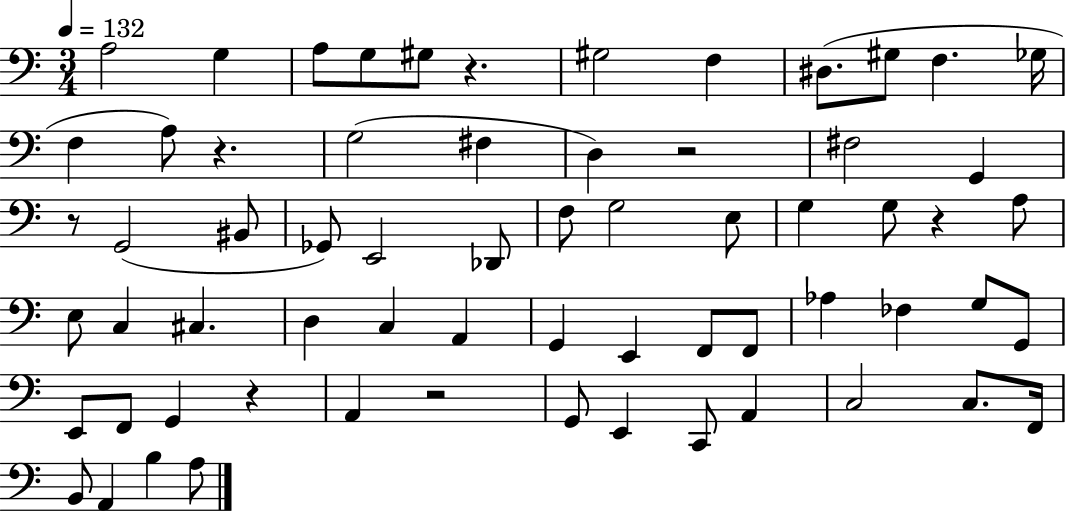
X:1
T:
M:3/4
L:1/8
Q:1/4=132
K:C clef=bass
A,4 G,2 | A, G, ^G, z3 | ^G,4 F,2 | (^D,3/2 ^G, F,3 _G,/2 |
F,2 A,) z3 | (G,4 ^F,2 | D,2) z4 | ^F,4 G,,2 |
z (G,,4 ^B,, | _G,,) E,,4 _D,, | F, G,4 E, | G,2 G, z2 A, |
E, C,2 ^C,3 | D,2 C,2 A,,2 | G,,2 E,,2 F,, F,, | _A,2 _F,2 G, G,, |
E,, F,, G,,2 z2 | A,,2 z4 | G,, E,,2 C,, A,,2 | C,4 C,3/2 F,,/2 |
B,, A,,2 B,2 A, |]